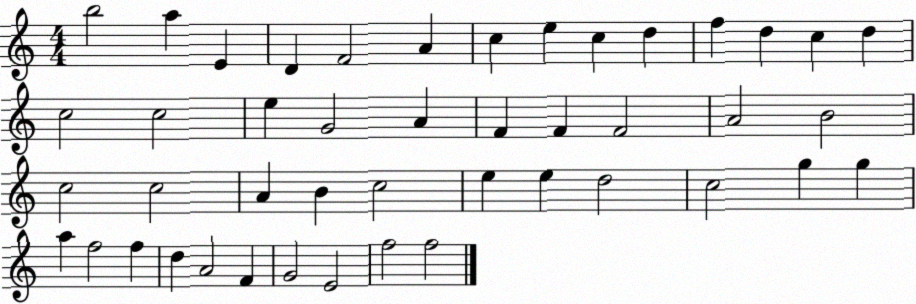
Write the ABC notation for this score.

X:1
T:
M:4/4
L:1/8
K:C
b4 a2 E2 | D2 F4 A2 | c2 e2 c2 d2 | f2 d2 c2 d2 |
c4 c4 | e2 G4 A2 | F2 F2 F4 | A4 B4 |
c4 c4 | A2 B2 c4 | e2 e2 d4 | c4 g2 g2 |
a2 f4 f2 | d2 A4 F2 | G4 E4 | f4 f4 |]